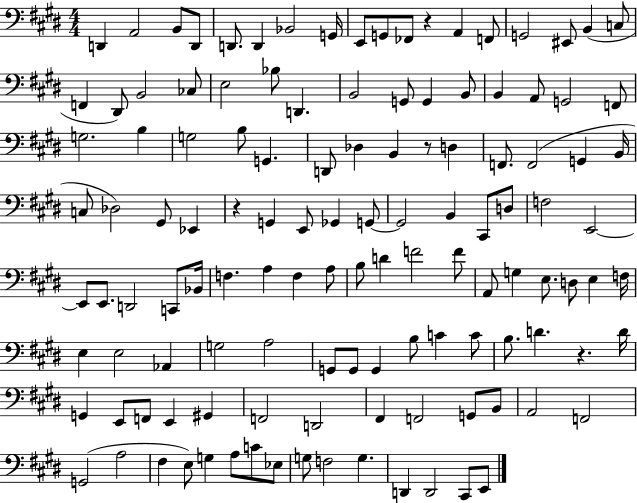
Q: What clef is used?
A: bass